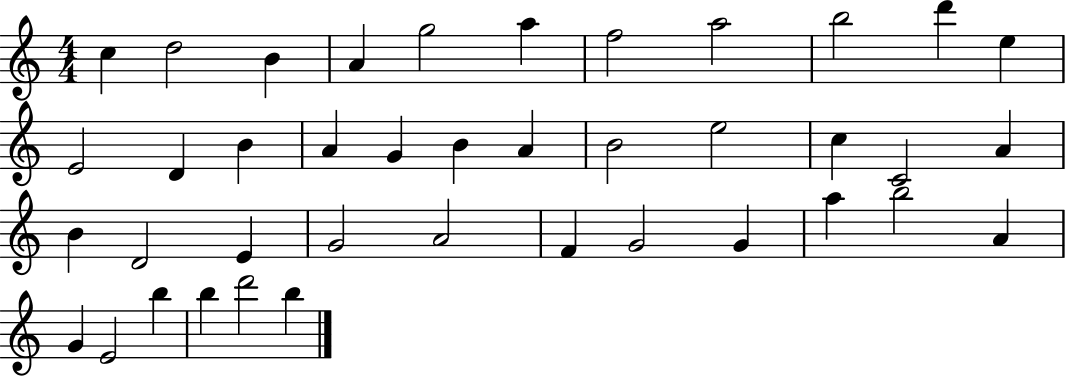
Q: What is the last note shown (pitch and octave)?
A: B5